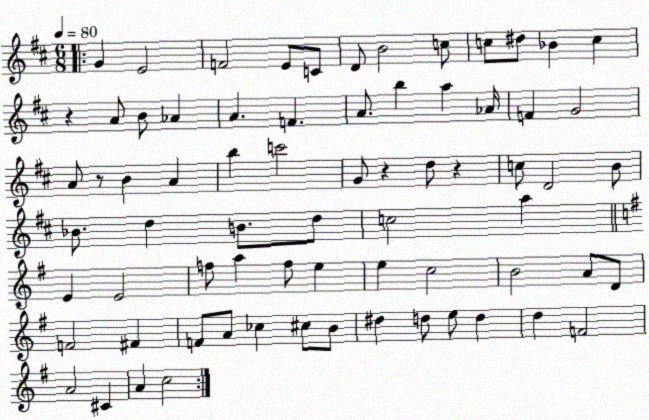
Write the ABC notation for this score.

X:1
T:
M:6/8
L:1/8
Q:1/4=80
K:D
|: G2 E4 | =F4 E =C | D B4 =c | =c ^d _B2 =c2 |
z2 A B _A2 | A3 =F3 | A3/2 b2 a2 _A/2 | =F2 G4 |
A z B2 A2 | b2 =c'4 | G z2 d z2 | =c D4 B |
_B3/2 d2 =B3/2 d | =c4 a2 ||
K:G
E2 E4 | =f a2 =f e2 | e2 c4 | B4 A D |
=F4 ^F2 | =F A _c2 ^c B | ^d2 =d e =d2 | d2 =F4 |
A4 ^C2 | A2 c4 :|